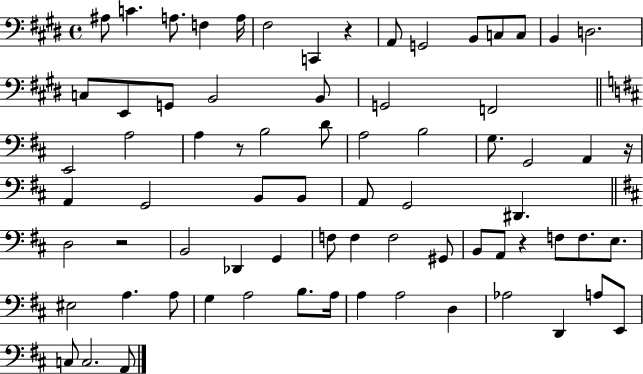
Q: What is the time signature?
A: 4/4